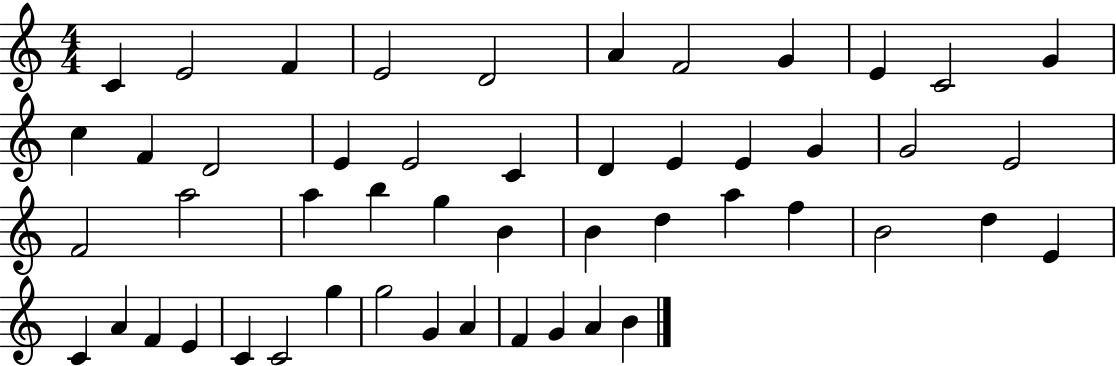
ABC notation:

X:1
T:
M:4/4
L:1/8
K:C
C2 E4 F2 | E4 D4 | A2 F4 G2 | E2 C4 G2 |
c2 F2 D4 | E2 E4 C2 | D2 E2 E2 G2 | G4 E4 |
F4 a4 | a2 b2 g2 B2 | B2 d2 a2 f2 | B4 d2 E2 |
C2 A2 F2 E2 | C2 C4 g2 | g4 G2 A2 | F2 G2 A2 B2 |]